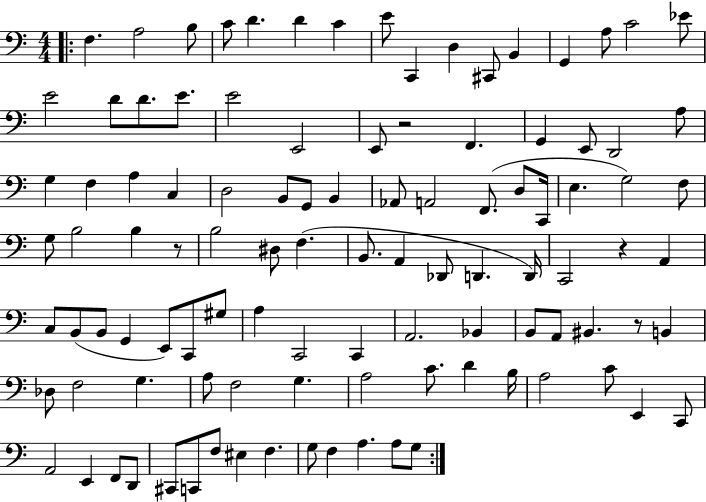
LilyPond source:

{
  \clef bass
  \numericTimeSignature
  \time 4/4
  \key c \major
  \repeat volta 2 { \bar ".|:" f4. a2 b8 | c'8 d'4. d'4 c'4 | e'8 c,4 d4 cis,8 b,4 | g,4 a8 c'2 ees'8 | \break e'2 d'8 d'8. e'8. | e'2 e,2 | e,8 r2 f,4. | g,4 e,8 d,2 a8 | \break g4 f4 a4 c4 | d2 b,8 g,8 b,4 | aes,8 a,2 f,8.( d8 c,16 | e4. g2) f8 | \break g8 b2 b4 r8 | b2 dis8 f4.( | b,8. a,4 des,8 d,4. d,16) | c,2 r4 a,4 | \break c8 b,8( b,8 g,4 e,8) c,8 gis8 | a4 c,2 c,4 | a,2. bes,4 | b,8 a,8 bis,4. r8 b,4 | \break des8 f2 g4. | a8 f2 g4. | a2 c'8. d'4 b16 | a2 c'8 e,4 c,8 | \break a,2 e,4 f,8 d,8 | cis,8 c,8 f8 eis4 f4. | g8 f4 a4. a8 g8 | }
}